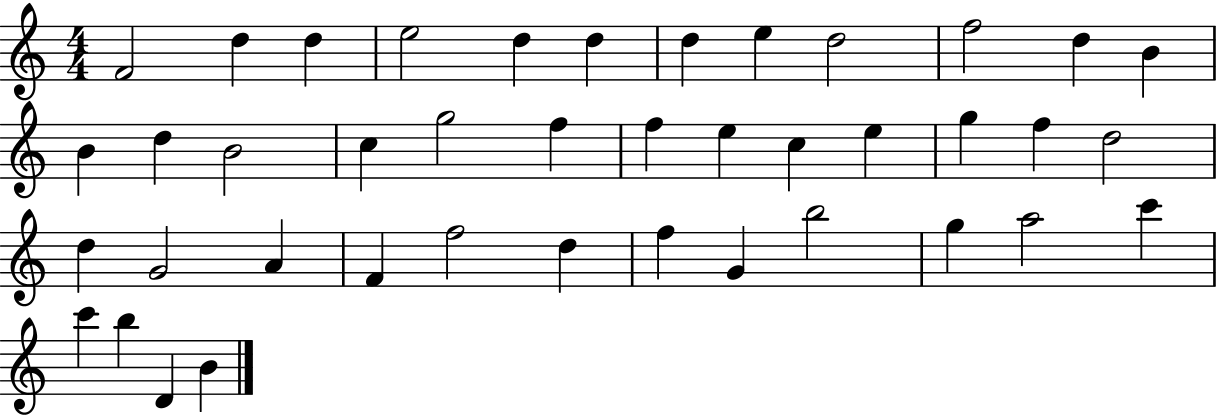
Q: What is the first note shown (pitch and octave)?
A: F4